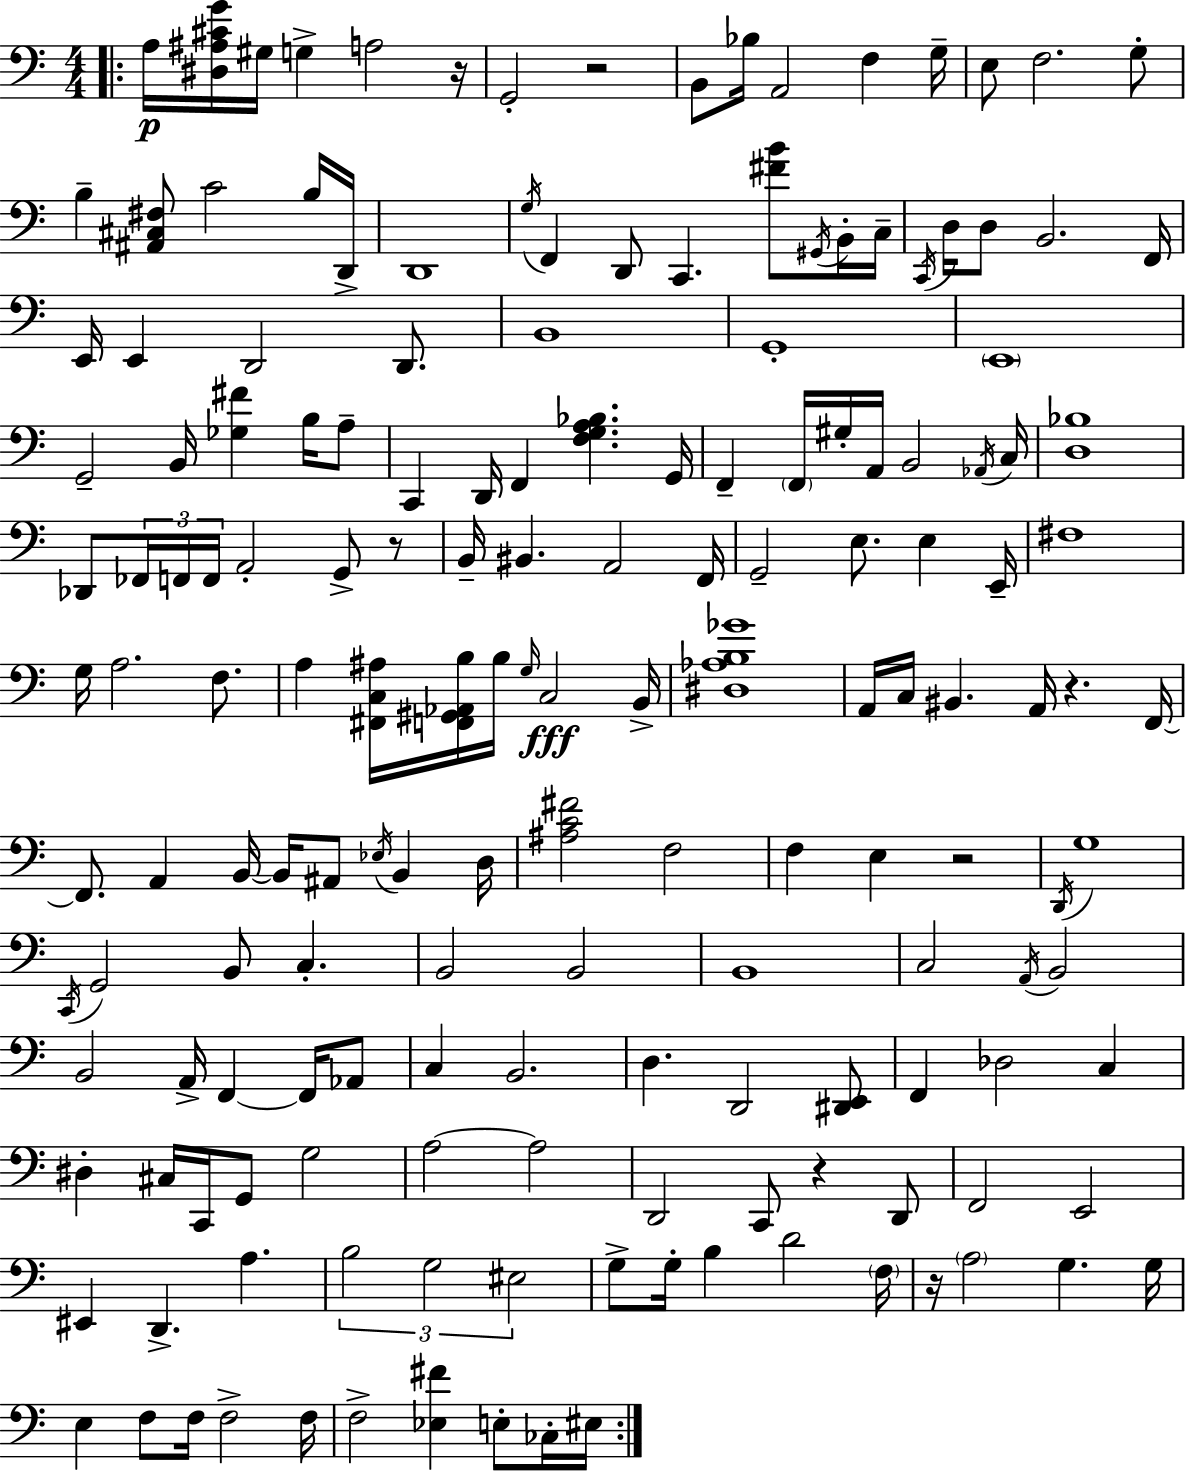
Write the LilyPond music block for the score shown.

{
  \clef bass
  \numericTimeSignature
  \time 4/4
  \key c \major
  \repeat volta 2 { \bar ".|:" a16\p <dis ais cis' g'>16 gis16 g4-> a2 r16 | g,2-. r2 | b,8 bes16 a,2 f4 g16-- | e8 f2. g8-. | \break b4-- <ais, cis fis>8 c'2 b16 d,16-> | d,1 | \acciaccatura { g16 } f,4 d,8 c,4. <fis' b'>8 \acciaccatura { gis,16 } b,16-. c16-- | \acciaccatura { c,16 } d16 d8 b,2. f,16 | \break e,16 e,4 d,2 d,8. | b,1 | g,1-. | \parenthesize e,1 | \break g,2-- b,16 <ges fis'>4 b16 a8-- | c,4 d,16 f,4 <f g a bes>4. g,16 | f,4-- \parenthesize f,16 gis16-. a,16 b,2 \acciaccatura { aes,16 } c16 | <d bes>1 | \break des,8 \tuplet 3/2 { fes,16 f,16 f,16 } a,2-. g,8-> r8 | b,16-- bis,4. a,2 f,16 | g,2-- e8. e4 e,16-- | fis1 | \break g16 a2. f8. | a4 <fis, c ais>16 <f, gis, aes, b>16 b16 \grace { g16 } c2\fff b,16-> | <dis aes b ges'>1 | a,16 c16 bis,4. a,16 r4. f,16~ | \break f,8. a,4 b,16~ b,16 ais,8 \acciaccatura { ees16 } b,4 d16 | <ais c' fis'>2 f2 | f4 e4 r2 | \acciaccatura { d,16 } g1 | \break \acciaccatura { c,16 } g,2 b,8 c4.-. | b,2 b,2 | b,1 | c2 \acciaccatura { a,16 } b,2 | \break b,2 a,16-> f,4~ f,16 aes,8 | c4 b,2. | d4. d,2 <dis, e,>8 | f,4 des2 c4 | \break dis4-. cis16 c,16 g,8 g2 | a2~ a2 | d,2 c,8 r4 d,8 | f,2 e,2 | \break eis,4 d,4.-> a4. | \tuplet 3/2 { b2 g2 eis2 } | g8-> g16-. b4 d'2 \parenthesize f16 | r16 \parenthesize a2 g4. g16 | \break e4 f8 f16 f2-> f16 | f2-> <ees fis'>4 e8-. ces16-. eis16 | }
}